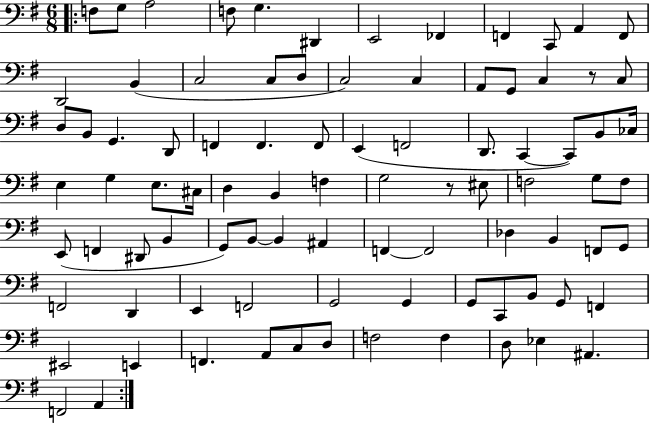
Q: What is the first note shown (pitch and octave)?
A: F3